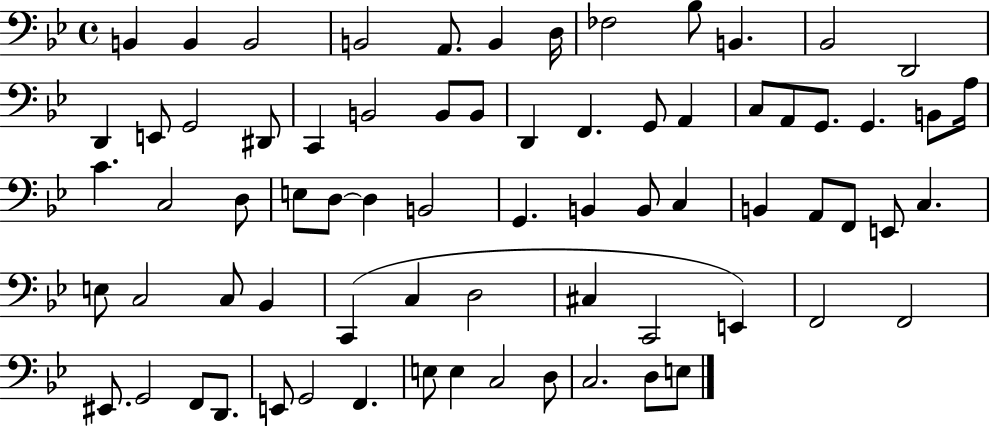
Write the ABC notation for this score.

X:1
T:
M:C
L:1/8
K:Bb clef=bass
=B,,2 =B,,2 =B,,4 | =B,,4 A,,3/2 =B,,2 D,/2 | _F,4 B, =B,,3 | B,,4 D,,4 |
D,,2 =E,, G,,4 ^D,, | C,,2 =B,,4 =B,, =B,, | D,,2 F,,3 G,, A,,2 | C, A,, G,,3/2 G,,3 =B,, A,/2 |
C3 C,4 D, | =E, D,- D,2 =B,,4 | G,,3 =B,,2 =B,, C,2 | =B,,2 A,, F,, =E,, C,3 |
=E, C,4 C, B,,2 | (C,,2 C,2 D,4 | ^C,2 =C,,4 =E,,2) | F,,4 F,,4 |
^E,,3/2 G,,4 F,, D,,3/2 | =E,, G,,4 F,,3 | =E, =E,2 C,4 D, | C,6 D, =E, |]